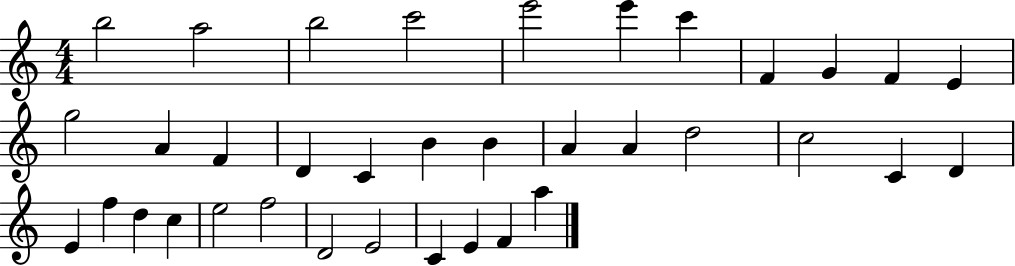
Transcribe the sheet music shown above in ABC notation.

X:1
T:
M:4/4
L:1/8
K:C
b4 a4 | b4 c'4 | e'4 e'2 c'2 | F2 G2 F2 E2 |
g4 A2 F2 | D2 C2 B2 B2 | A2 A2 d4 | c4 C2 D2 |
E2 f2 d2 c2 | e4 f4 | D4 E4 | C2 E2 F2 a2 |]